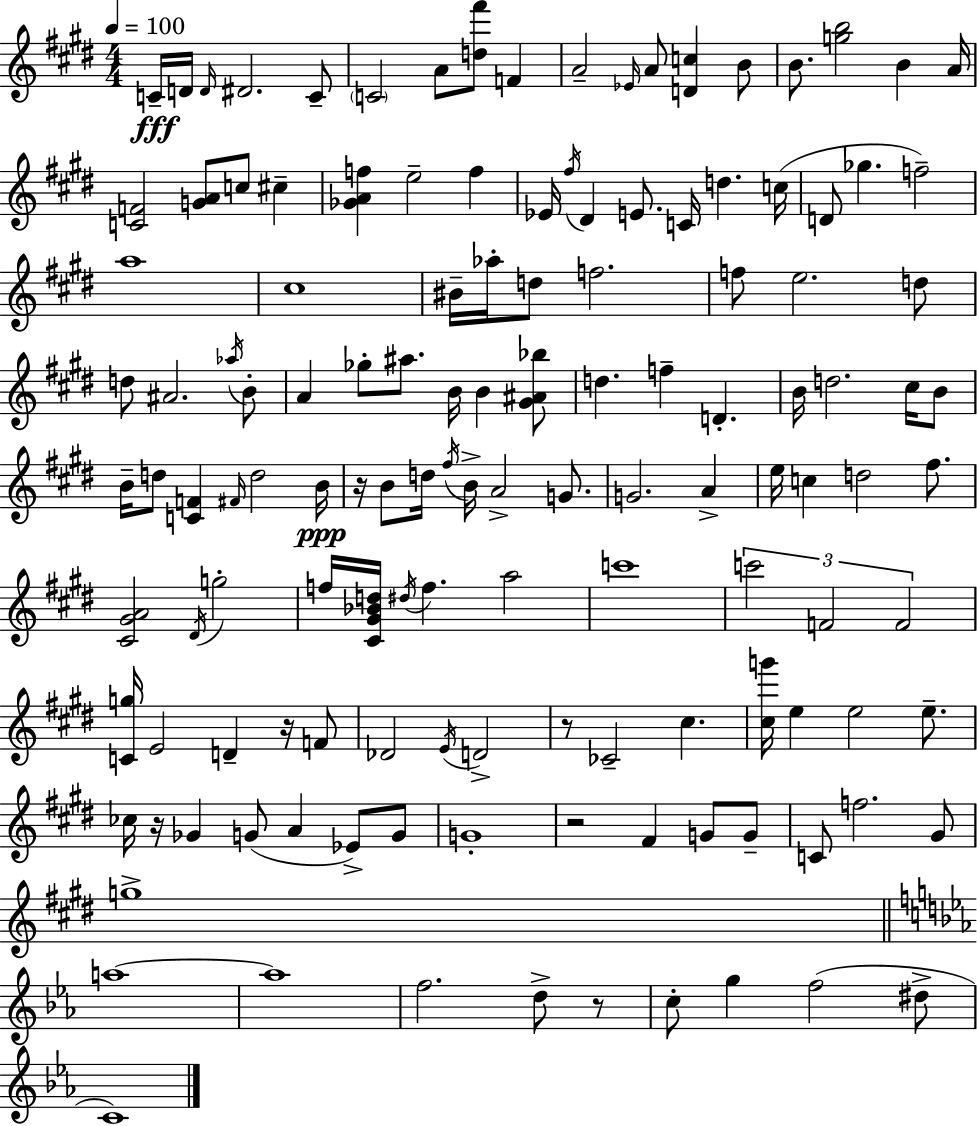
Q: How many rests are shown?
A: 6